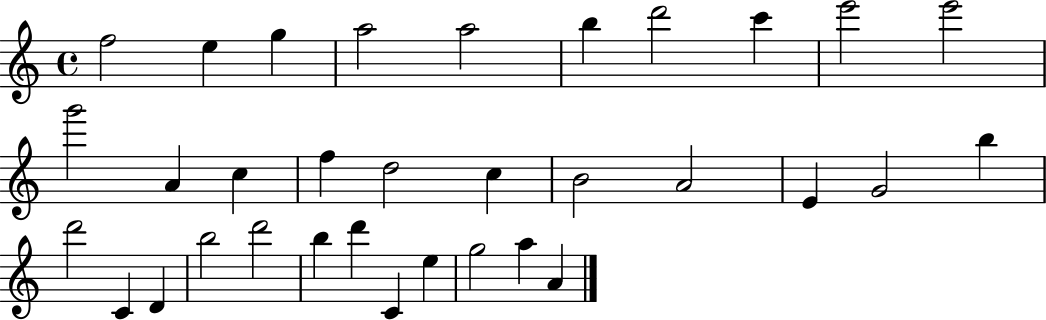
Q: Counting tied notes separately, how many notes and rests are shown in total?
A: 33